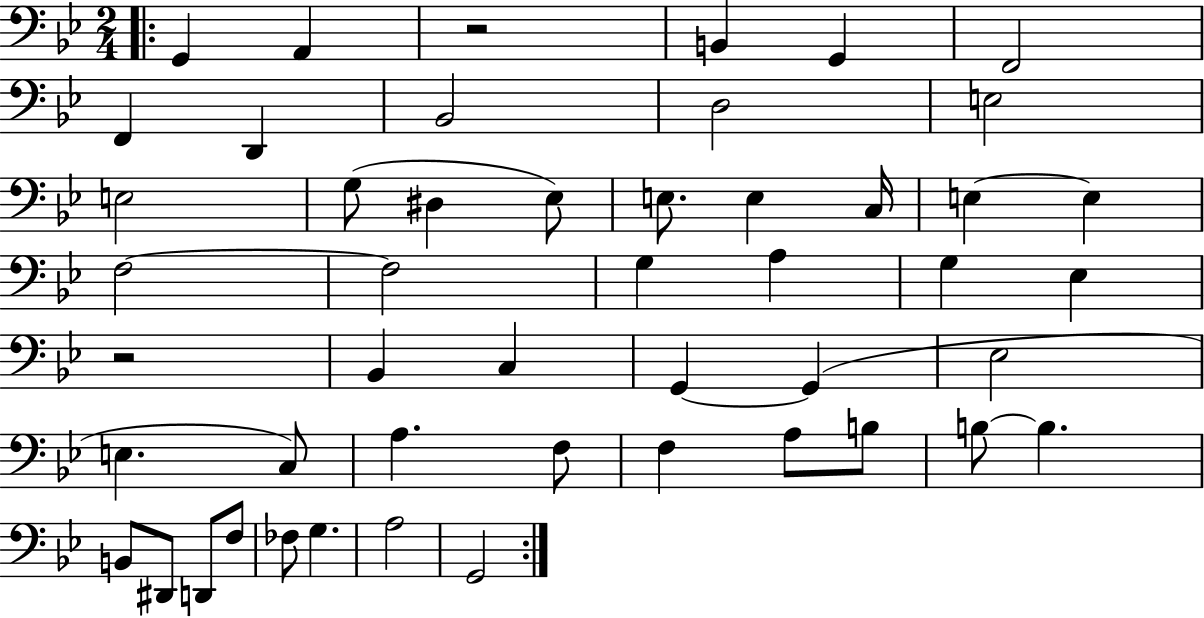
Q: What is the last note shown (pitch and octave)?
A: G2